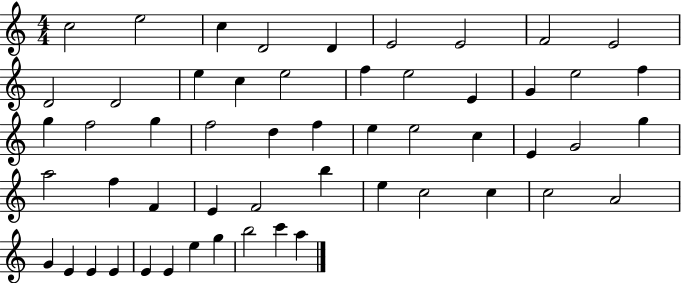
C5/h E5/h C5/q D4/h D4/q E4/h E4/h F4/h E4/h D4/h D4/h E5/q C5/q E5/h F5/q E5/h E4/q G4/q E5/h F5/q G5/q F5/h G5/q F5/h D5/q F5/q E5/q E5/h C5/q E4/q G4/h G5/q A5/h F5/q F4/q E4/q F4/h B5/q E5/q C5/h C5/q C5/h A4/h G4/q E4/q E4/q E4/q E4/q E4/q E5/q G5/q B5/h C6/q A5/q